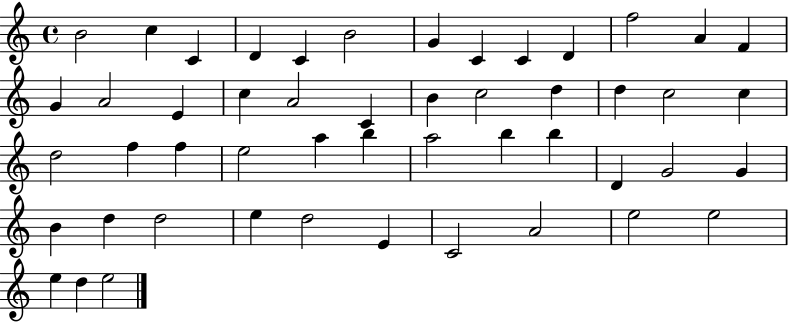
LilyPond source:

{
  \clef treble
  \time 4/4
  \defaultTimeSignature
  \key c \major
  b'2 c''4 c'4 | d'4 c'4 b'2 | g'4 c'4 c'4 d'4 | f''2 a'4 f'4 | \break g'4 a'2 e'4 | c''4 a'2 c'4 | b'4 c''2 d''4 | d''4 c''2 c''4 | \break d''2 f''4 f''4 | e''2 a''4 b''4 | a''2 b''4 b''4 | d'4 g'2 g'4 | \break b'4 d''4 d''2 | e''4 d''2 e'4 | c'2 a'2 | e''2 e''2 | \break e''4 d''4 e''2 | \bar "|."
}